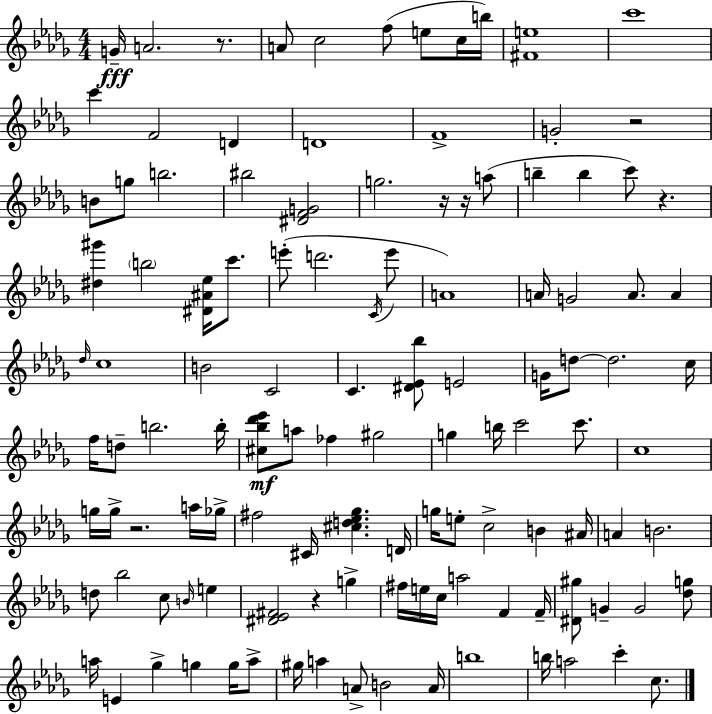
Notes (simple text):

G4/s A4/h. R/e. A4/e C5/h F5/e E5/e C5/s B5/s [F#4,E5]/w C6/w C6/q F4/h D4/q D4/w F4/w G4/h R/h B4/e G5/e B5/h. B#5/h [D#4,F4,G4]/h G5/h. R/s R/s A5/e B5/q B5/q C6/e R/q. [D#5,G#6]/q B5/h [D#4,A#4,Eb5]/s C6/e. E6/e D6/h. {C4/s} E6/e A4/w A4/s G4/h A4/e. A4/q {Db5/s} C5/w B4/h C4/h C4/q. [D#4,Eb4,Bb5]/e E4/h G4/s D5/e D5/h. C5/s F5/s D5/e B5/h. B5/s [C#5,Bb5,Db6,Eb6]/e A5/e Fb5/q G#5/h G5/q B5/s C6/h C6/e. C5/w G5/s G5/s R/h. A5/s Gb5/s F#5/h C#4/s [C#5,D5,Eb5,Gb5]/q. D4/s G5/s E5/e C5/h B4/q A#4/s A4/q B4/h. D5/e Bb5/h C5/e {B4/s} E5/q [D#4,Eb4,F#4]/h R/q G5/q F#5/s E5/s C5/s A5/h F4/q F4/s [D#4,G#5]/e G4/q G4/h [Db5,G5]/e A5/s E4/q Gb5/q G5/q G5/s A5/e G#5/s A5/q A4/e B4/h A4/s B5/w B5/s A5/h C6/q C5/e.